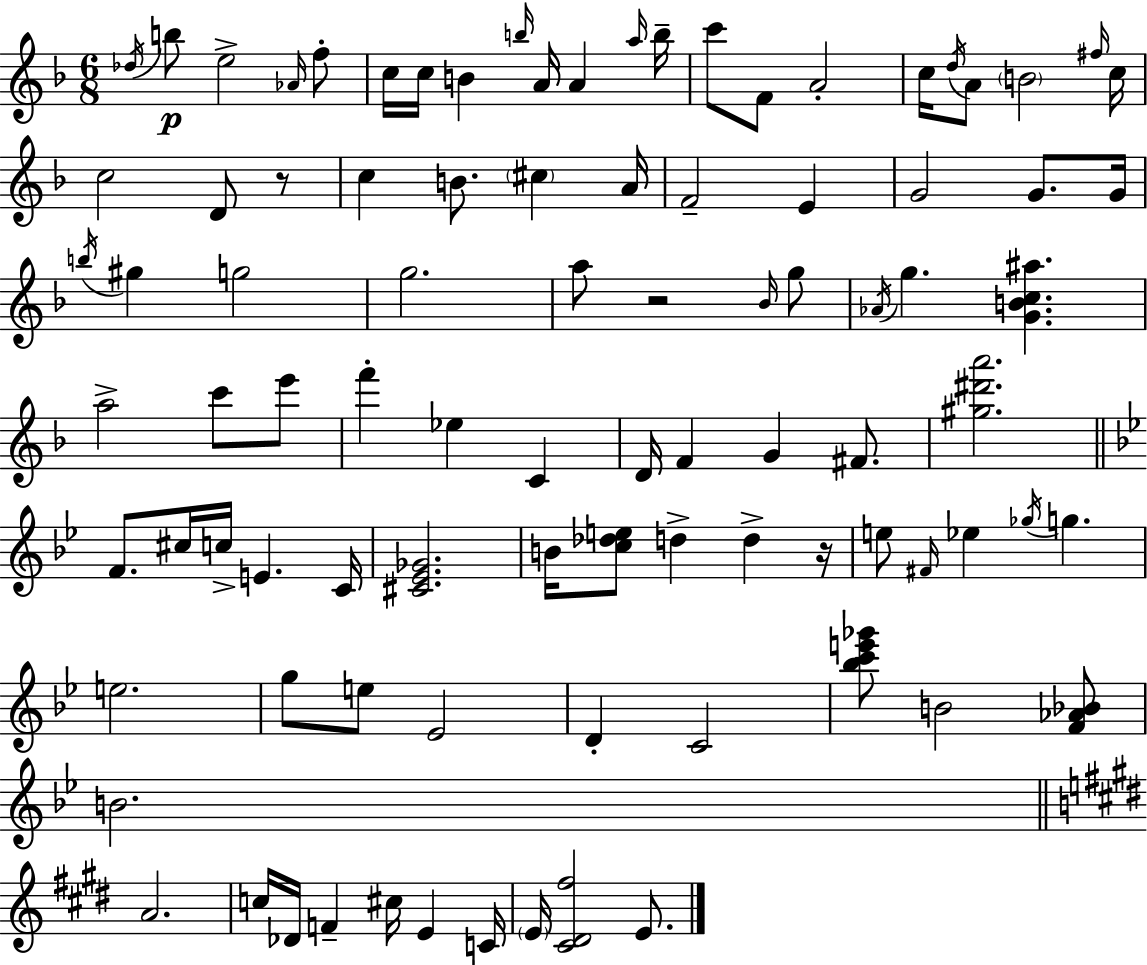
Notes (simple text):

{Db5/s} B5/e E5/h {Ab4/s} F5/e C5/s C5/s B4/q {B5/s} A4/s A4/q {A5/s} B5/s C6/e F4/e A4/h C5/s {D5/s} A4/e B4/h {F#5/s} C5/s C5/h D4/e R/e C5/q B4/e. C#5/q A4/s F4/h E4/q G4/h G4/e. G4/s {B5/s} G#5/q G5/h G5/h. A5/e R/h {Bb4/s} G5/e {Ab4/s} G5/q. [G4,B4,C5,A#5]/q. A5/h C6/e E6/e F6/q Eb5/q C4/q D4/s F4/q G4/q F#4/e. [G#5,D#6,A6]/h. F4/e. C#5/s C5/s E4/q. C4/s [C#4,Eb4,Gb4]/h. B4/s [C5,Db5,E5]/e D5/q D5/q R/s E5/e {F#4/s} Eb5/q {Gb5/s} G5/q. E5/h. G5/e E5/e Eb4/h D4/q C4/h [Bb5,C6,E6,Gb6]/e B4/h [F4,Ab4,Bb4]/e B4/h. A4/h. C5/s Db4/s F4/q C#5/s E4/q C4/s E4/s [C#4,D#4,F#5]/h E4/e.